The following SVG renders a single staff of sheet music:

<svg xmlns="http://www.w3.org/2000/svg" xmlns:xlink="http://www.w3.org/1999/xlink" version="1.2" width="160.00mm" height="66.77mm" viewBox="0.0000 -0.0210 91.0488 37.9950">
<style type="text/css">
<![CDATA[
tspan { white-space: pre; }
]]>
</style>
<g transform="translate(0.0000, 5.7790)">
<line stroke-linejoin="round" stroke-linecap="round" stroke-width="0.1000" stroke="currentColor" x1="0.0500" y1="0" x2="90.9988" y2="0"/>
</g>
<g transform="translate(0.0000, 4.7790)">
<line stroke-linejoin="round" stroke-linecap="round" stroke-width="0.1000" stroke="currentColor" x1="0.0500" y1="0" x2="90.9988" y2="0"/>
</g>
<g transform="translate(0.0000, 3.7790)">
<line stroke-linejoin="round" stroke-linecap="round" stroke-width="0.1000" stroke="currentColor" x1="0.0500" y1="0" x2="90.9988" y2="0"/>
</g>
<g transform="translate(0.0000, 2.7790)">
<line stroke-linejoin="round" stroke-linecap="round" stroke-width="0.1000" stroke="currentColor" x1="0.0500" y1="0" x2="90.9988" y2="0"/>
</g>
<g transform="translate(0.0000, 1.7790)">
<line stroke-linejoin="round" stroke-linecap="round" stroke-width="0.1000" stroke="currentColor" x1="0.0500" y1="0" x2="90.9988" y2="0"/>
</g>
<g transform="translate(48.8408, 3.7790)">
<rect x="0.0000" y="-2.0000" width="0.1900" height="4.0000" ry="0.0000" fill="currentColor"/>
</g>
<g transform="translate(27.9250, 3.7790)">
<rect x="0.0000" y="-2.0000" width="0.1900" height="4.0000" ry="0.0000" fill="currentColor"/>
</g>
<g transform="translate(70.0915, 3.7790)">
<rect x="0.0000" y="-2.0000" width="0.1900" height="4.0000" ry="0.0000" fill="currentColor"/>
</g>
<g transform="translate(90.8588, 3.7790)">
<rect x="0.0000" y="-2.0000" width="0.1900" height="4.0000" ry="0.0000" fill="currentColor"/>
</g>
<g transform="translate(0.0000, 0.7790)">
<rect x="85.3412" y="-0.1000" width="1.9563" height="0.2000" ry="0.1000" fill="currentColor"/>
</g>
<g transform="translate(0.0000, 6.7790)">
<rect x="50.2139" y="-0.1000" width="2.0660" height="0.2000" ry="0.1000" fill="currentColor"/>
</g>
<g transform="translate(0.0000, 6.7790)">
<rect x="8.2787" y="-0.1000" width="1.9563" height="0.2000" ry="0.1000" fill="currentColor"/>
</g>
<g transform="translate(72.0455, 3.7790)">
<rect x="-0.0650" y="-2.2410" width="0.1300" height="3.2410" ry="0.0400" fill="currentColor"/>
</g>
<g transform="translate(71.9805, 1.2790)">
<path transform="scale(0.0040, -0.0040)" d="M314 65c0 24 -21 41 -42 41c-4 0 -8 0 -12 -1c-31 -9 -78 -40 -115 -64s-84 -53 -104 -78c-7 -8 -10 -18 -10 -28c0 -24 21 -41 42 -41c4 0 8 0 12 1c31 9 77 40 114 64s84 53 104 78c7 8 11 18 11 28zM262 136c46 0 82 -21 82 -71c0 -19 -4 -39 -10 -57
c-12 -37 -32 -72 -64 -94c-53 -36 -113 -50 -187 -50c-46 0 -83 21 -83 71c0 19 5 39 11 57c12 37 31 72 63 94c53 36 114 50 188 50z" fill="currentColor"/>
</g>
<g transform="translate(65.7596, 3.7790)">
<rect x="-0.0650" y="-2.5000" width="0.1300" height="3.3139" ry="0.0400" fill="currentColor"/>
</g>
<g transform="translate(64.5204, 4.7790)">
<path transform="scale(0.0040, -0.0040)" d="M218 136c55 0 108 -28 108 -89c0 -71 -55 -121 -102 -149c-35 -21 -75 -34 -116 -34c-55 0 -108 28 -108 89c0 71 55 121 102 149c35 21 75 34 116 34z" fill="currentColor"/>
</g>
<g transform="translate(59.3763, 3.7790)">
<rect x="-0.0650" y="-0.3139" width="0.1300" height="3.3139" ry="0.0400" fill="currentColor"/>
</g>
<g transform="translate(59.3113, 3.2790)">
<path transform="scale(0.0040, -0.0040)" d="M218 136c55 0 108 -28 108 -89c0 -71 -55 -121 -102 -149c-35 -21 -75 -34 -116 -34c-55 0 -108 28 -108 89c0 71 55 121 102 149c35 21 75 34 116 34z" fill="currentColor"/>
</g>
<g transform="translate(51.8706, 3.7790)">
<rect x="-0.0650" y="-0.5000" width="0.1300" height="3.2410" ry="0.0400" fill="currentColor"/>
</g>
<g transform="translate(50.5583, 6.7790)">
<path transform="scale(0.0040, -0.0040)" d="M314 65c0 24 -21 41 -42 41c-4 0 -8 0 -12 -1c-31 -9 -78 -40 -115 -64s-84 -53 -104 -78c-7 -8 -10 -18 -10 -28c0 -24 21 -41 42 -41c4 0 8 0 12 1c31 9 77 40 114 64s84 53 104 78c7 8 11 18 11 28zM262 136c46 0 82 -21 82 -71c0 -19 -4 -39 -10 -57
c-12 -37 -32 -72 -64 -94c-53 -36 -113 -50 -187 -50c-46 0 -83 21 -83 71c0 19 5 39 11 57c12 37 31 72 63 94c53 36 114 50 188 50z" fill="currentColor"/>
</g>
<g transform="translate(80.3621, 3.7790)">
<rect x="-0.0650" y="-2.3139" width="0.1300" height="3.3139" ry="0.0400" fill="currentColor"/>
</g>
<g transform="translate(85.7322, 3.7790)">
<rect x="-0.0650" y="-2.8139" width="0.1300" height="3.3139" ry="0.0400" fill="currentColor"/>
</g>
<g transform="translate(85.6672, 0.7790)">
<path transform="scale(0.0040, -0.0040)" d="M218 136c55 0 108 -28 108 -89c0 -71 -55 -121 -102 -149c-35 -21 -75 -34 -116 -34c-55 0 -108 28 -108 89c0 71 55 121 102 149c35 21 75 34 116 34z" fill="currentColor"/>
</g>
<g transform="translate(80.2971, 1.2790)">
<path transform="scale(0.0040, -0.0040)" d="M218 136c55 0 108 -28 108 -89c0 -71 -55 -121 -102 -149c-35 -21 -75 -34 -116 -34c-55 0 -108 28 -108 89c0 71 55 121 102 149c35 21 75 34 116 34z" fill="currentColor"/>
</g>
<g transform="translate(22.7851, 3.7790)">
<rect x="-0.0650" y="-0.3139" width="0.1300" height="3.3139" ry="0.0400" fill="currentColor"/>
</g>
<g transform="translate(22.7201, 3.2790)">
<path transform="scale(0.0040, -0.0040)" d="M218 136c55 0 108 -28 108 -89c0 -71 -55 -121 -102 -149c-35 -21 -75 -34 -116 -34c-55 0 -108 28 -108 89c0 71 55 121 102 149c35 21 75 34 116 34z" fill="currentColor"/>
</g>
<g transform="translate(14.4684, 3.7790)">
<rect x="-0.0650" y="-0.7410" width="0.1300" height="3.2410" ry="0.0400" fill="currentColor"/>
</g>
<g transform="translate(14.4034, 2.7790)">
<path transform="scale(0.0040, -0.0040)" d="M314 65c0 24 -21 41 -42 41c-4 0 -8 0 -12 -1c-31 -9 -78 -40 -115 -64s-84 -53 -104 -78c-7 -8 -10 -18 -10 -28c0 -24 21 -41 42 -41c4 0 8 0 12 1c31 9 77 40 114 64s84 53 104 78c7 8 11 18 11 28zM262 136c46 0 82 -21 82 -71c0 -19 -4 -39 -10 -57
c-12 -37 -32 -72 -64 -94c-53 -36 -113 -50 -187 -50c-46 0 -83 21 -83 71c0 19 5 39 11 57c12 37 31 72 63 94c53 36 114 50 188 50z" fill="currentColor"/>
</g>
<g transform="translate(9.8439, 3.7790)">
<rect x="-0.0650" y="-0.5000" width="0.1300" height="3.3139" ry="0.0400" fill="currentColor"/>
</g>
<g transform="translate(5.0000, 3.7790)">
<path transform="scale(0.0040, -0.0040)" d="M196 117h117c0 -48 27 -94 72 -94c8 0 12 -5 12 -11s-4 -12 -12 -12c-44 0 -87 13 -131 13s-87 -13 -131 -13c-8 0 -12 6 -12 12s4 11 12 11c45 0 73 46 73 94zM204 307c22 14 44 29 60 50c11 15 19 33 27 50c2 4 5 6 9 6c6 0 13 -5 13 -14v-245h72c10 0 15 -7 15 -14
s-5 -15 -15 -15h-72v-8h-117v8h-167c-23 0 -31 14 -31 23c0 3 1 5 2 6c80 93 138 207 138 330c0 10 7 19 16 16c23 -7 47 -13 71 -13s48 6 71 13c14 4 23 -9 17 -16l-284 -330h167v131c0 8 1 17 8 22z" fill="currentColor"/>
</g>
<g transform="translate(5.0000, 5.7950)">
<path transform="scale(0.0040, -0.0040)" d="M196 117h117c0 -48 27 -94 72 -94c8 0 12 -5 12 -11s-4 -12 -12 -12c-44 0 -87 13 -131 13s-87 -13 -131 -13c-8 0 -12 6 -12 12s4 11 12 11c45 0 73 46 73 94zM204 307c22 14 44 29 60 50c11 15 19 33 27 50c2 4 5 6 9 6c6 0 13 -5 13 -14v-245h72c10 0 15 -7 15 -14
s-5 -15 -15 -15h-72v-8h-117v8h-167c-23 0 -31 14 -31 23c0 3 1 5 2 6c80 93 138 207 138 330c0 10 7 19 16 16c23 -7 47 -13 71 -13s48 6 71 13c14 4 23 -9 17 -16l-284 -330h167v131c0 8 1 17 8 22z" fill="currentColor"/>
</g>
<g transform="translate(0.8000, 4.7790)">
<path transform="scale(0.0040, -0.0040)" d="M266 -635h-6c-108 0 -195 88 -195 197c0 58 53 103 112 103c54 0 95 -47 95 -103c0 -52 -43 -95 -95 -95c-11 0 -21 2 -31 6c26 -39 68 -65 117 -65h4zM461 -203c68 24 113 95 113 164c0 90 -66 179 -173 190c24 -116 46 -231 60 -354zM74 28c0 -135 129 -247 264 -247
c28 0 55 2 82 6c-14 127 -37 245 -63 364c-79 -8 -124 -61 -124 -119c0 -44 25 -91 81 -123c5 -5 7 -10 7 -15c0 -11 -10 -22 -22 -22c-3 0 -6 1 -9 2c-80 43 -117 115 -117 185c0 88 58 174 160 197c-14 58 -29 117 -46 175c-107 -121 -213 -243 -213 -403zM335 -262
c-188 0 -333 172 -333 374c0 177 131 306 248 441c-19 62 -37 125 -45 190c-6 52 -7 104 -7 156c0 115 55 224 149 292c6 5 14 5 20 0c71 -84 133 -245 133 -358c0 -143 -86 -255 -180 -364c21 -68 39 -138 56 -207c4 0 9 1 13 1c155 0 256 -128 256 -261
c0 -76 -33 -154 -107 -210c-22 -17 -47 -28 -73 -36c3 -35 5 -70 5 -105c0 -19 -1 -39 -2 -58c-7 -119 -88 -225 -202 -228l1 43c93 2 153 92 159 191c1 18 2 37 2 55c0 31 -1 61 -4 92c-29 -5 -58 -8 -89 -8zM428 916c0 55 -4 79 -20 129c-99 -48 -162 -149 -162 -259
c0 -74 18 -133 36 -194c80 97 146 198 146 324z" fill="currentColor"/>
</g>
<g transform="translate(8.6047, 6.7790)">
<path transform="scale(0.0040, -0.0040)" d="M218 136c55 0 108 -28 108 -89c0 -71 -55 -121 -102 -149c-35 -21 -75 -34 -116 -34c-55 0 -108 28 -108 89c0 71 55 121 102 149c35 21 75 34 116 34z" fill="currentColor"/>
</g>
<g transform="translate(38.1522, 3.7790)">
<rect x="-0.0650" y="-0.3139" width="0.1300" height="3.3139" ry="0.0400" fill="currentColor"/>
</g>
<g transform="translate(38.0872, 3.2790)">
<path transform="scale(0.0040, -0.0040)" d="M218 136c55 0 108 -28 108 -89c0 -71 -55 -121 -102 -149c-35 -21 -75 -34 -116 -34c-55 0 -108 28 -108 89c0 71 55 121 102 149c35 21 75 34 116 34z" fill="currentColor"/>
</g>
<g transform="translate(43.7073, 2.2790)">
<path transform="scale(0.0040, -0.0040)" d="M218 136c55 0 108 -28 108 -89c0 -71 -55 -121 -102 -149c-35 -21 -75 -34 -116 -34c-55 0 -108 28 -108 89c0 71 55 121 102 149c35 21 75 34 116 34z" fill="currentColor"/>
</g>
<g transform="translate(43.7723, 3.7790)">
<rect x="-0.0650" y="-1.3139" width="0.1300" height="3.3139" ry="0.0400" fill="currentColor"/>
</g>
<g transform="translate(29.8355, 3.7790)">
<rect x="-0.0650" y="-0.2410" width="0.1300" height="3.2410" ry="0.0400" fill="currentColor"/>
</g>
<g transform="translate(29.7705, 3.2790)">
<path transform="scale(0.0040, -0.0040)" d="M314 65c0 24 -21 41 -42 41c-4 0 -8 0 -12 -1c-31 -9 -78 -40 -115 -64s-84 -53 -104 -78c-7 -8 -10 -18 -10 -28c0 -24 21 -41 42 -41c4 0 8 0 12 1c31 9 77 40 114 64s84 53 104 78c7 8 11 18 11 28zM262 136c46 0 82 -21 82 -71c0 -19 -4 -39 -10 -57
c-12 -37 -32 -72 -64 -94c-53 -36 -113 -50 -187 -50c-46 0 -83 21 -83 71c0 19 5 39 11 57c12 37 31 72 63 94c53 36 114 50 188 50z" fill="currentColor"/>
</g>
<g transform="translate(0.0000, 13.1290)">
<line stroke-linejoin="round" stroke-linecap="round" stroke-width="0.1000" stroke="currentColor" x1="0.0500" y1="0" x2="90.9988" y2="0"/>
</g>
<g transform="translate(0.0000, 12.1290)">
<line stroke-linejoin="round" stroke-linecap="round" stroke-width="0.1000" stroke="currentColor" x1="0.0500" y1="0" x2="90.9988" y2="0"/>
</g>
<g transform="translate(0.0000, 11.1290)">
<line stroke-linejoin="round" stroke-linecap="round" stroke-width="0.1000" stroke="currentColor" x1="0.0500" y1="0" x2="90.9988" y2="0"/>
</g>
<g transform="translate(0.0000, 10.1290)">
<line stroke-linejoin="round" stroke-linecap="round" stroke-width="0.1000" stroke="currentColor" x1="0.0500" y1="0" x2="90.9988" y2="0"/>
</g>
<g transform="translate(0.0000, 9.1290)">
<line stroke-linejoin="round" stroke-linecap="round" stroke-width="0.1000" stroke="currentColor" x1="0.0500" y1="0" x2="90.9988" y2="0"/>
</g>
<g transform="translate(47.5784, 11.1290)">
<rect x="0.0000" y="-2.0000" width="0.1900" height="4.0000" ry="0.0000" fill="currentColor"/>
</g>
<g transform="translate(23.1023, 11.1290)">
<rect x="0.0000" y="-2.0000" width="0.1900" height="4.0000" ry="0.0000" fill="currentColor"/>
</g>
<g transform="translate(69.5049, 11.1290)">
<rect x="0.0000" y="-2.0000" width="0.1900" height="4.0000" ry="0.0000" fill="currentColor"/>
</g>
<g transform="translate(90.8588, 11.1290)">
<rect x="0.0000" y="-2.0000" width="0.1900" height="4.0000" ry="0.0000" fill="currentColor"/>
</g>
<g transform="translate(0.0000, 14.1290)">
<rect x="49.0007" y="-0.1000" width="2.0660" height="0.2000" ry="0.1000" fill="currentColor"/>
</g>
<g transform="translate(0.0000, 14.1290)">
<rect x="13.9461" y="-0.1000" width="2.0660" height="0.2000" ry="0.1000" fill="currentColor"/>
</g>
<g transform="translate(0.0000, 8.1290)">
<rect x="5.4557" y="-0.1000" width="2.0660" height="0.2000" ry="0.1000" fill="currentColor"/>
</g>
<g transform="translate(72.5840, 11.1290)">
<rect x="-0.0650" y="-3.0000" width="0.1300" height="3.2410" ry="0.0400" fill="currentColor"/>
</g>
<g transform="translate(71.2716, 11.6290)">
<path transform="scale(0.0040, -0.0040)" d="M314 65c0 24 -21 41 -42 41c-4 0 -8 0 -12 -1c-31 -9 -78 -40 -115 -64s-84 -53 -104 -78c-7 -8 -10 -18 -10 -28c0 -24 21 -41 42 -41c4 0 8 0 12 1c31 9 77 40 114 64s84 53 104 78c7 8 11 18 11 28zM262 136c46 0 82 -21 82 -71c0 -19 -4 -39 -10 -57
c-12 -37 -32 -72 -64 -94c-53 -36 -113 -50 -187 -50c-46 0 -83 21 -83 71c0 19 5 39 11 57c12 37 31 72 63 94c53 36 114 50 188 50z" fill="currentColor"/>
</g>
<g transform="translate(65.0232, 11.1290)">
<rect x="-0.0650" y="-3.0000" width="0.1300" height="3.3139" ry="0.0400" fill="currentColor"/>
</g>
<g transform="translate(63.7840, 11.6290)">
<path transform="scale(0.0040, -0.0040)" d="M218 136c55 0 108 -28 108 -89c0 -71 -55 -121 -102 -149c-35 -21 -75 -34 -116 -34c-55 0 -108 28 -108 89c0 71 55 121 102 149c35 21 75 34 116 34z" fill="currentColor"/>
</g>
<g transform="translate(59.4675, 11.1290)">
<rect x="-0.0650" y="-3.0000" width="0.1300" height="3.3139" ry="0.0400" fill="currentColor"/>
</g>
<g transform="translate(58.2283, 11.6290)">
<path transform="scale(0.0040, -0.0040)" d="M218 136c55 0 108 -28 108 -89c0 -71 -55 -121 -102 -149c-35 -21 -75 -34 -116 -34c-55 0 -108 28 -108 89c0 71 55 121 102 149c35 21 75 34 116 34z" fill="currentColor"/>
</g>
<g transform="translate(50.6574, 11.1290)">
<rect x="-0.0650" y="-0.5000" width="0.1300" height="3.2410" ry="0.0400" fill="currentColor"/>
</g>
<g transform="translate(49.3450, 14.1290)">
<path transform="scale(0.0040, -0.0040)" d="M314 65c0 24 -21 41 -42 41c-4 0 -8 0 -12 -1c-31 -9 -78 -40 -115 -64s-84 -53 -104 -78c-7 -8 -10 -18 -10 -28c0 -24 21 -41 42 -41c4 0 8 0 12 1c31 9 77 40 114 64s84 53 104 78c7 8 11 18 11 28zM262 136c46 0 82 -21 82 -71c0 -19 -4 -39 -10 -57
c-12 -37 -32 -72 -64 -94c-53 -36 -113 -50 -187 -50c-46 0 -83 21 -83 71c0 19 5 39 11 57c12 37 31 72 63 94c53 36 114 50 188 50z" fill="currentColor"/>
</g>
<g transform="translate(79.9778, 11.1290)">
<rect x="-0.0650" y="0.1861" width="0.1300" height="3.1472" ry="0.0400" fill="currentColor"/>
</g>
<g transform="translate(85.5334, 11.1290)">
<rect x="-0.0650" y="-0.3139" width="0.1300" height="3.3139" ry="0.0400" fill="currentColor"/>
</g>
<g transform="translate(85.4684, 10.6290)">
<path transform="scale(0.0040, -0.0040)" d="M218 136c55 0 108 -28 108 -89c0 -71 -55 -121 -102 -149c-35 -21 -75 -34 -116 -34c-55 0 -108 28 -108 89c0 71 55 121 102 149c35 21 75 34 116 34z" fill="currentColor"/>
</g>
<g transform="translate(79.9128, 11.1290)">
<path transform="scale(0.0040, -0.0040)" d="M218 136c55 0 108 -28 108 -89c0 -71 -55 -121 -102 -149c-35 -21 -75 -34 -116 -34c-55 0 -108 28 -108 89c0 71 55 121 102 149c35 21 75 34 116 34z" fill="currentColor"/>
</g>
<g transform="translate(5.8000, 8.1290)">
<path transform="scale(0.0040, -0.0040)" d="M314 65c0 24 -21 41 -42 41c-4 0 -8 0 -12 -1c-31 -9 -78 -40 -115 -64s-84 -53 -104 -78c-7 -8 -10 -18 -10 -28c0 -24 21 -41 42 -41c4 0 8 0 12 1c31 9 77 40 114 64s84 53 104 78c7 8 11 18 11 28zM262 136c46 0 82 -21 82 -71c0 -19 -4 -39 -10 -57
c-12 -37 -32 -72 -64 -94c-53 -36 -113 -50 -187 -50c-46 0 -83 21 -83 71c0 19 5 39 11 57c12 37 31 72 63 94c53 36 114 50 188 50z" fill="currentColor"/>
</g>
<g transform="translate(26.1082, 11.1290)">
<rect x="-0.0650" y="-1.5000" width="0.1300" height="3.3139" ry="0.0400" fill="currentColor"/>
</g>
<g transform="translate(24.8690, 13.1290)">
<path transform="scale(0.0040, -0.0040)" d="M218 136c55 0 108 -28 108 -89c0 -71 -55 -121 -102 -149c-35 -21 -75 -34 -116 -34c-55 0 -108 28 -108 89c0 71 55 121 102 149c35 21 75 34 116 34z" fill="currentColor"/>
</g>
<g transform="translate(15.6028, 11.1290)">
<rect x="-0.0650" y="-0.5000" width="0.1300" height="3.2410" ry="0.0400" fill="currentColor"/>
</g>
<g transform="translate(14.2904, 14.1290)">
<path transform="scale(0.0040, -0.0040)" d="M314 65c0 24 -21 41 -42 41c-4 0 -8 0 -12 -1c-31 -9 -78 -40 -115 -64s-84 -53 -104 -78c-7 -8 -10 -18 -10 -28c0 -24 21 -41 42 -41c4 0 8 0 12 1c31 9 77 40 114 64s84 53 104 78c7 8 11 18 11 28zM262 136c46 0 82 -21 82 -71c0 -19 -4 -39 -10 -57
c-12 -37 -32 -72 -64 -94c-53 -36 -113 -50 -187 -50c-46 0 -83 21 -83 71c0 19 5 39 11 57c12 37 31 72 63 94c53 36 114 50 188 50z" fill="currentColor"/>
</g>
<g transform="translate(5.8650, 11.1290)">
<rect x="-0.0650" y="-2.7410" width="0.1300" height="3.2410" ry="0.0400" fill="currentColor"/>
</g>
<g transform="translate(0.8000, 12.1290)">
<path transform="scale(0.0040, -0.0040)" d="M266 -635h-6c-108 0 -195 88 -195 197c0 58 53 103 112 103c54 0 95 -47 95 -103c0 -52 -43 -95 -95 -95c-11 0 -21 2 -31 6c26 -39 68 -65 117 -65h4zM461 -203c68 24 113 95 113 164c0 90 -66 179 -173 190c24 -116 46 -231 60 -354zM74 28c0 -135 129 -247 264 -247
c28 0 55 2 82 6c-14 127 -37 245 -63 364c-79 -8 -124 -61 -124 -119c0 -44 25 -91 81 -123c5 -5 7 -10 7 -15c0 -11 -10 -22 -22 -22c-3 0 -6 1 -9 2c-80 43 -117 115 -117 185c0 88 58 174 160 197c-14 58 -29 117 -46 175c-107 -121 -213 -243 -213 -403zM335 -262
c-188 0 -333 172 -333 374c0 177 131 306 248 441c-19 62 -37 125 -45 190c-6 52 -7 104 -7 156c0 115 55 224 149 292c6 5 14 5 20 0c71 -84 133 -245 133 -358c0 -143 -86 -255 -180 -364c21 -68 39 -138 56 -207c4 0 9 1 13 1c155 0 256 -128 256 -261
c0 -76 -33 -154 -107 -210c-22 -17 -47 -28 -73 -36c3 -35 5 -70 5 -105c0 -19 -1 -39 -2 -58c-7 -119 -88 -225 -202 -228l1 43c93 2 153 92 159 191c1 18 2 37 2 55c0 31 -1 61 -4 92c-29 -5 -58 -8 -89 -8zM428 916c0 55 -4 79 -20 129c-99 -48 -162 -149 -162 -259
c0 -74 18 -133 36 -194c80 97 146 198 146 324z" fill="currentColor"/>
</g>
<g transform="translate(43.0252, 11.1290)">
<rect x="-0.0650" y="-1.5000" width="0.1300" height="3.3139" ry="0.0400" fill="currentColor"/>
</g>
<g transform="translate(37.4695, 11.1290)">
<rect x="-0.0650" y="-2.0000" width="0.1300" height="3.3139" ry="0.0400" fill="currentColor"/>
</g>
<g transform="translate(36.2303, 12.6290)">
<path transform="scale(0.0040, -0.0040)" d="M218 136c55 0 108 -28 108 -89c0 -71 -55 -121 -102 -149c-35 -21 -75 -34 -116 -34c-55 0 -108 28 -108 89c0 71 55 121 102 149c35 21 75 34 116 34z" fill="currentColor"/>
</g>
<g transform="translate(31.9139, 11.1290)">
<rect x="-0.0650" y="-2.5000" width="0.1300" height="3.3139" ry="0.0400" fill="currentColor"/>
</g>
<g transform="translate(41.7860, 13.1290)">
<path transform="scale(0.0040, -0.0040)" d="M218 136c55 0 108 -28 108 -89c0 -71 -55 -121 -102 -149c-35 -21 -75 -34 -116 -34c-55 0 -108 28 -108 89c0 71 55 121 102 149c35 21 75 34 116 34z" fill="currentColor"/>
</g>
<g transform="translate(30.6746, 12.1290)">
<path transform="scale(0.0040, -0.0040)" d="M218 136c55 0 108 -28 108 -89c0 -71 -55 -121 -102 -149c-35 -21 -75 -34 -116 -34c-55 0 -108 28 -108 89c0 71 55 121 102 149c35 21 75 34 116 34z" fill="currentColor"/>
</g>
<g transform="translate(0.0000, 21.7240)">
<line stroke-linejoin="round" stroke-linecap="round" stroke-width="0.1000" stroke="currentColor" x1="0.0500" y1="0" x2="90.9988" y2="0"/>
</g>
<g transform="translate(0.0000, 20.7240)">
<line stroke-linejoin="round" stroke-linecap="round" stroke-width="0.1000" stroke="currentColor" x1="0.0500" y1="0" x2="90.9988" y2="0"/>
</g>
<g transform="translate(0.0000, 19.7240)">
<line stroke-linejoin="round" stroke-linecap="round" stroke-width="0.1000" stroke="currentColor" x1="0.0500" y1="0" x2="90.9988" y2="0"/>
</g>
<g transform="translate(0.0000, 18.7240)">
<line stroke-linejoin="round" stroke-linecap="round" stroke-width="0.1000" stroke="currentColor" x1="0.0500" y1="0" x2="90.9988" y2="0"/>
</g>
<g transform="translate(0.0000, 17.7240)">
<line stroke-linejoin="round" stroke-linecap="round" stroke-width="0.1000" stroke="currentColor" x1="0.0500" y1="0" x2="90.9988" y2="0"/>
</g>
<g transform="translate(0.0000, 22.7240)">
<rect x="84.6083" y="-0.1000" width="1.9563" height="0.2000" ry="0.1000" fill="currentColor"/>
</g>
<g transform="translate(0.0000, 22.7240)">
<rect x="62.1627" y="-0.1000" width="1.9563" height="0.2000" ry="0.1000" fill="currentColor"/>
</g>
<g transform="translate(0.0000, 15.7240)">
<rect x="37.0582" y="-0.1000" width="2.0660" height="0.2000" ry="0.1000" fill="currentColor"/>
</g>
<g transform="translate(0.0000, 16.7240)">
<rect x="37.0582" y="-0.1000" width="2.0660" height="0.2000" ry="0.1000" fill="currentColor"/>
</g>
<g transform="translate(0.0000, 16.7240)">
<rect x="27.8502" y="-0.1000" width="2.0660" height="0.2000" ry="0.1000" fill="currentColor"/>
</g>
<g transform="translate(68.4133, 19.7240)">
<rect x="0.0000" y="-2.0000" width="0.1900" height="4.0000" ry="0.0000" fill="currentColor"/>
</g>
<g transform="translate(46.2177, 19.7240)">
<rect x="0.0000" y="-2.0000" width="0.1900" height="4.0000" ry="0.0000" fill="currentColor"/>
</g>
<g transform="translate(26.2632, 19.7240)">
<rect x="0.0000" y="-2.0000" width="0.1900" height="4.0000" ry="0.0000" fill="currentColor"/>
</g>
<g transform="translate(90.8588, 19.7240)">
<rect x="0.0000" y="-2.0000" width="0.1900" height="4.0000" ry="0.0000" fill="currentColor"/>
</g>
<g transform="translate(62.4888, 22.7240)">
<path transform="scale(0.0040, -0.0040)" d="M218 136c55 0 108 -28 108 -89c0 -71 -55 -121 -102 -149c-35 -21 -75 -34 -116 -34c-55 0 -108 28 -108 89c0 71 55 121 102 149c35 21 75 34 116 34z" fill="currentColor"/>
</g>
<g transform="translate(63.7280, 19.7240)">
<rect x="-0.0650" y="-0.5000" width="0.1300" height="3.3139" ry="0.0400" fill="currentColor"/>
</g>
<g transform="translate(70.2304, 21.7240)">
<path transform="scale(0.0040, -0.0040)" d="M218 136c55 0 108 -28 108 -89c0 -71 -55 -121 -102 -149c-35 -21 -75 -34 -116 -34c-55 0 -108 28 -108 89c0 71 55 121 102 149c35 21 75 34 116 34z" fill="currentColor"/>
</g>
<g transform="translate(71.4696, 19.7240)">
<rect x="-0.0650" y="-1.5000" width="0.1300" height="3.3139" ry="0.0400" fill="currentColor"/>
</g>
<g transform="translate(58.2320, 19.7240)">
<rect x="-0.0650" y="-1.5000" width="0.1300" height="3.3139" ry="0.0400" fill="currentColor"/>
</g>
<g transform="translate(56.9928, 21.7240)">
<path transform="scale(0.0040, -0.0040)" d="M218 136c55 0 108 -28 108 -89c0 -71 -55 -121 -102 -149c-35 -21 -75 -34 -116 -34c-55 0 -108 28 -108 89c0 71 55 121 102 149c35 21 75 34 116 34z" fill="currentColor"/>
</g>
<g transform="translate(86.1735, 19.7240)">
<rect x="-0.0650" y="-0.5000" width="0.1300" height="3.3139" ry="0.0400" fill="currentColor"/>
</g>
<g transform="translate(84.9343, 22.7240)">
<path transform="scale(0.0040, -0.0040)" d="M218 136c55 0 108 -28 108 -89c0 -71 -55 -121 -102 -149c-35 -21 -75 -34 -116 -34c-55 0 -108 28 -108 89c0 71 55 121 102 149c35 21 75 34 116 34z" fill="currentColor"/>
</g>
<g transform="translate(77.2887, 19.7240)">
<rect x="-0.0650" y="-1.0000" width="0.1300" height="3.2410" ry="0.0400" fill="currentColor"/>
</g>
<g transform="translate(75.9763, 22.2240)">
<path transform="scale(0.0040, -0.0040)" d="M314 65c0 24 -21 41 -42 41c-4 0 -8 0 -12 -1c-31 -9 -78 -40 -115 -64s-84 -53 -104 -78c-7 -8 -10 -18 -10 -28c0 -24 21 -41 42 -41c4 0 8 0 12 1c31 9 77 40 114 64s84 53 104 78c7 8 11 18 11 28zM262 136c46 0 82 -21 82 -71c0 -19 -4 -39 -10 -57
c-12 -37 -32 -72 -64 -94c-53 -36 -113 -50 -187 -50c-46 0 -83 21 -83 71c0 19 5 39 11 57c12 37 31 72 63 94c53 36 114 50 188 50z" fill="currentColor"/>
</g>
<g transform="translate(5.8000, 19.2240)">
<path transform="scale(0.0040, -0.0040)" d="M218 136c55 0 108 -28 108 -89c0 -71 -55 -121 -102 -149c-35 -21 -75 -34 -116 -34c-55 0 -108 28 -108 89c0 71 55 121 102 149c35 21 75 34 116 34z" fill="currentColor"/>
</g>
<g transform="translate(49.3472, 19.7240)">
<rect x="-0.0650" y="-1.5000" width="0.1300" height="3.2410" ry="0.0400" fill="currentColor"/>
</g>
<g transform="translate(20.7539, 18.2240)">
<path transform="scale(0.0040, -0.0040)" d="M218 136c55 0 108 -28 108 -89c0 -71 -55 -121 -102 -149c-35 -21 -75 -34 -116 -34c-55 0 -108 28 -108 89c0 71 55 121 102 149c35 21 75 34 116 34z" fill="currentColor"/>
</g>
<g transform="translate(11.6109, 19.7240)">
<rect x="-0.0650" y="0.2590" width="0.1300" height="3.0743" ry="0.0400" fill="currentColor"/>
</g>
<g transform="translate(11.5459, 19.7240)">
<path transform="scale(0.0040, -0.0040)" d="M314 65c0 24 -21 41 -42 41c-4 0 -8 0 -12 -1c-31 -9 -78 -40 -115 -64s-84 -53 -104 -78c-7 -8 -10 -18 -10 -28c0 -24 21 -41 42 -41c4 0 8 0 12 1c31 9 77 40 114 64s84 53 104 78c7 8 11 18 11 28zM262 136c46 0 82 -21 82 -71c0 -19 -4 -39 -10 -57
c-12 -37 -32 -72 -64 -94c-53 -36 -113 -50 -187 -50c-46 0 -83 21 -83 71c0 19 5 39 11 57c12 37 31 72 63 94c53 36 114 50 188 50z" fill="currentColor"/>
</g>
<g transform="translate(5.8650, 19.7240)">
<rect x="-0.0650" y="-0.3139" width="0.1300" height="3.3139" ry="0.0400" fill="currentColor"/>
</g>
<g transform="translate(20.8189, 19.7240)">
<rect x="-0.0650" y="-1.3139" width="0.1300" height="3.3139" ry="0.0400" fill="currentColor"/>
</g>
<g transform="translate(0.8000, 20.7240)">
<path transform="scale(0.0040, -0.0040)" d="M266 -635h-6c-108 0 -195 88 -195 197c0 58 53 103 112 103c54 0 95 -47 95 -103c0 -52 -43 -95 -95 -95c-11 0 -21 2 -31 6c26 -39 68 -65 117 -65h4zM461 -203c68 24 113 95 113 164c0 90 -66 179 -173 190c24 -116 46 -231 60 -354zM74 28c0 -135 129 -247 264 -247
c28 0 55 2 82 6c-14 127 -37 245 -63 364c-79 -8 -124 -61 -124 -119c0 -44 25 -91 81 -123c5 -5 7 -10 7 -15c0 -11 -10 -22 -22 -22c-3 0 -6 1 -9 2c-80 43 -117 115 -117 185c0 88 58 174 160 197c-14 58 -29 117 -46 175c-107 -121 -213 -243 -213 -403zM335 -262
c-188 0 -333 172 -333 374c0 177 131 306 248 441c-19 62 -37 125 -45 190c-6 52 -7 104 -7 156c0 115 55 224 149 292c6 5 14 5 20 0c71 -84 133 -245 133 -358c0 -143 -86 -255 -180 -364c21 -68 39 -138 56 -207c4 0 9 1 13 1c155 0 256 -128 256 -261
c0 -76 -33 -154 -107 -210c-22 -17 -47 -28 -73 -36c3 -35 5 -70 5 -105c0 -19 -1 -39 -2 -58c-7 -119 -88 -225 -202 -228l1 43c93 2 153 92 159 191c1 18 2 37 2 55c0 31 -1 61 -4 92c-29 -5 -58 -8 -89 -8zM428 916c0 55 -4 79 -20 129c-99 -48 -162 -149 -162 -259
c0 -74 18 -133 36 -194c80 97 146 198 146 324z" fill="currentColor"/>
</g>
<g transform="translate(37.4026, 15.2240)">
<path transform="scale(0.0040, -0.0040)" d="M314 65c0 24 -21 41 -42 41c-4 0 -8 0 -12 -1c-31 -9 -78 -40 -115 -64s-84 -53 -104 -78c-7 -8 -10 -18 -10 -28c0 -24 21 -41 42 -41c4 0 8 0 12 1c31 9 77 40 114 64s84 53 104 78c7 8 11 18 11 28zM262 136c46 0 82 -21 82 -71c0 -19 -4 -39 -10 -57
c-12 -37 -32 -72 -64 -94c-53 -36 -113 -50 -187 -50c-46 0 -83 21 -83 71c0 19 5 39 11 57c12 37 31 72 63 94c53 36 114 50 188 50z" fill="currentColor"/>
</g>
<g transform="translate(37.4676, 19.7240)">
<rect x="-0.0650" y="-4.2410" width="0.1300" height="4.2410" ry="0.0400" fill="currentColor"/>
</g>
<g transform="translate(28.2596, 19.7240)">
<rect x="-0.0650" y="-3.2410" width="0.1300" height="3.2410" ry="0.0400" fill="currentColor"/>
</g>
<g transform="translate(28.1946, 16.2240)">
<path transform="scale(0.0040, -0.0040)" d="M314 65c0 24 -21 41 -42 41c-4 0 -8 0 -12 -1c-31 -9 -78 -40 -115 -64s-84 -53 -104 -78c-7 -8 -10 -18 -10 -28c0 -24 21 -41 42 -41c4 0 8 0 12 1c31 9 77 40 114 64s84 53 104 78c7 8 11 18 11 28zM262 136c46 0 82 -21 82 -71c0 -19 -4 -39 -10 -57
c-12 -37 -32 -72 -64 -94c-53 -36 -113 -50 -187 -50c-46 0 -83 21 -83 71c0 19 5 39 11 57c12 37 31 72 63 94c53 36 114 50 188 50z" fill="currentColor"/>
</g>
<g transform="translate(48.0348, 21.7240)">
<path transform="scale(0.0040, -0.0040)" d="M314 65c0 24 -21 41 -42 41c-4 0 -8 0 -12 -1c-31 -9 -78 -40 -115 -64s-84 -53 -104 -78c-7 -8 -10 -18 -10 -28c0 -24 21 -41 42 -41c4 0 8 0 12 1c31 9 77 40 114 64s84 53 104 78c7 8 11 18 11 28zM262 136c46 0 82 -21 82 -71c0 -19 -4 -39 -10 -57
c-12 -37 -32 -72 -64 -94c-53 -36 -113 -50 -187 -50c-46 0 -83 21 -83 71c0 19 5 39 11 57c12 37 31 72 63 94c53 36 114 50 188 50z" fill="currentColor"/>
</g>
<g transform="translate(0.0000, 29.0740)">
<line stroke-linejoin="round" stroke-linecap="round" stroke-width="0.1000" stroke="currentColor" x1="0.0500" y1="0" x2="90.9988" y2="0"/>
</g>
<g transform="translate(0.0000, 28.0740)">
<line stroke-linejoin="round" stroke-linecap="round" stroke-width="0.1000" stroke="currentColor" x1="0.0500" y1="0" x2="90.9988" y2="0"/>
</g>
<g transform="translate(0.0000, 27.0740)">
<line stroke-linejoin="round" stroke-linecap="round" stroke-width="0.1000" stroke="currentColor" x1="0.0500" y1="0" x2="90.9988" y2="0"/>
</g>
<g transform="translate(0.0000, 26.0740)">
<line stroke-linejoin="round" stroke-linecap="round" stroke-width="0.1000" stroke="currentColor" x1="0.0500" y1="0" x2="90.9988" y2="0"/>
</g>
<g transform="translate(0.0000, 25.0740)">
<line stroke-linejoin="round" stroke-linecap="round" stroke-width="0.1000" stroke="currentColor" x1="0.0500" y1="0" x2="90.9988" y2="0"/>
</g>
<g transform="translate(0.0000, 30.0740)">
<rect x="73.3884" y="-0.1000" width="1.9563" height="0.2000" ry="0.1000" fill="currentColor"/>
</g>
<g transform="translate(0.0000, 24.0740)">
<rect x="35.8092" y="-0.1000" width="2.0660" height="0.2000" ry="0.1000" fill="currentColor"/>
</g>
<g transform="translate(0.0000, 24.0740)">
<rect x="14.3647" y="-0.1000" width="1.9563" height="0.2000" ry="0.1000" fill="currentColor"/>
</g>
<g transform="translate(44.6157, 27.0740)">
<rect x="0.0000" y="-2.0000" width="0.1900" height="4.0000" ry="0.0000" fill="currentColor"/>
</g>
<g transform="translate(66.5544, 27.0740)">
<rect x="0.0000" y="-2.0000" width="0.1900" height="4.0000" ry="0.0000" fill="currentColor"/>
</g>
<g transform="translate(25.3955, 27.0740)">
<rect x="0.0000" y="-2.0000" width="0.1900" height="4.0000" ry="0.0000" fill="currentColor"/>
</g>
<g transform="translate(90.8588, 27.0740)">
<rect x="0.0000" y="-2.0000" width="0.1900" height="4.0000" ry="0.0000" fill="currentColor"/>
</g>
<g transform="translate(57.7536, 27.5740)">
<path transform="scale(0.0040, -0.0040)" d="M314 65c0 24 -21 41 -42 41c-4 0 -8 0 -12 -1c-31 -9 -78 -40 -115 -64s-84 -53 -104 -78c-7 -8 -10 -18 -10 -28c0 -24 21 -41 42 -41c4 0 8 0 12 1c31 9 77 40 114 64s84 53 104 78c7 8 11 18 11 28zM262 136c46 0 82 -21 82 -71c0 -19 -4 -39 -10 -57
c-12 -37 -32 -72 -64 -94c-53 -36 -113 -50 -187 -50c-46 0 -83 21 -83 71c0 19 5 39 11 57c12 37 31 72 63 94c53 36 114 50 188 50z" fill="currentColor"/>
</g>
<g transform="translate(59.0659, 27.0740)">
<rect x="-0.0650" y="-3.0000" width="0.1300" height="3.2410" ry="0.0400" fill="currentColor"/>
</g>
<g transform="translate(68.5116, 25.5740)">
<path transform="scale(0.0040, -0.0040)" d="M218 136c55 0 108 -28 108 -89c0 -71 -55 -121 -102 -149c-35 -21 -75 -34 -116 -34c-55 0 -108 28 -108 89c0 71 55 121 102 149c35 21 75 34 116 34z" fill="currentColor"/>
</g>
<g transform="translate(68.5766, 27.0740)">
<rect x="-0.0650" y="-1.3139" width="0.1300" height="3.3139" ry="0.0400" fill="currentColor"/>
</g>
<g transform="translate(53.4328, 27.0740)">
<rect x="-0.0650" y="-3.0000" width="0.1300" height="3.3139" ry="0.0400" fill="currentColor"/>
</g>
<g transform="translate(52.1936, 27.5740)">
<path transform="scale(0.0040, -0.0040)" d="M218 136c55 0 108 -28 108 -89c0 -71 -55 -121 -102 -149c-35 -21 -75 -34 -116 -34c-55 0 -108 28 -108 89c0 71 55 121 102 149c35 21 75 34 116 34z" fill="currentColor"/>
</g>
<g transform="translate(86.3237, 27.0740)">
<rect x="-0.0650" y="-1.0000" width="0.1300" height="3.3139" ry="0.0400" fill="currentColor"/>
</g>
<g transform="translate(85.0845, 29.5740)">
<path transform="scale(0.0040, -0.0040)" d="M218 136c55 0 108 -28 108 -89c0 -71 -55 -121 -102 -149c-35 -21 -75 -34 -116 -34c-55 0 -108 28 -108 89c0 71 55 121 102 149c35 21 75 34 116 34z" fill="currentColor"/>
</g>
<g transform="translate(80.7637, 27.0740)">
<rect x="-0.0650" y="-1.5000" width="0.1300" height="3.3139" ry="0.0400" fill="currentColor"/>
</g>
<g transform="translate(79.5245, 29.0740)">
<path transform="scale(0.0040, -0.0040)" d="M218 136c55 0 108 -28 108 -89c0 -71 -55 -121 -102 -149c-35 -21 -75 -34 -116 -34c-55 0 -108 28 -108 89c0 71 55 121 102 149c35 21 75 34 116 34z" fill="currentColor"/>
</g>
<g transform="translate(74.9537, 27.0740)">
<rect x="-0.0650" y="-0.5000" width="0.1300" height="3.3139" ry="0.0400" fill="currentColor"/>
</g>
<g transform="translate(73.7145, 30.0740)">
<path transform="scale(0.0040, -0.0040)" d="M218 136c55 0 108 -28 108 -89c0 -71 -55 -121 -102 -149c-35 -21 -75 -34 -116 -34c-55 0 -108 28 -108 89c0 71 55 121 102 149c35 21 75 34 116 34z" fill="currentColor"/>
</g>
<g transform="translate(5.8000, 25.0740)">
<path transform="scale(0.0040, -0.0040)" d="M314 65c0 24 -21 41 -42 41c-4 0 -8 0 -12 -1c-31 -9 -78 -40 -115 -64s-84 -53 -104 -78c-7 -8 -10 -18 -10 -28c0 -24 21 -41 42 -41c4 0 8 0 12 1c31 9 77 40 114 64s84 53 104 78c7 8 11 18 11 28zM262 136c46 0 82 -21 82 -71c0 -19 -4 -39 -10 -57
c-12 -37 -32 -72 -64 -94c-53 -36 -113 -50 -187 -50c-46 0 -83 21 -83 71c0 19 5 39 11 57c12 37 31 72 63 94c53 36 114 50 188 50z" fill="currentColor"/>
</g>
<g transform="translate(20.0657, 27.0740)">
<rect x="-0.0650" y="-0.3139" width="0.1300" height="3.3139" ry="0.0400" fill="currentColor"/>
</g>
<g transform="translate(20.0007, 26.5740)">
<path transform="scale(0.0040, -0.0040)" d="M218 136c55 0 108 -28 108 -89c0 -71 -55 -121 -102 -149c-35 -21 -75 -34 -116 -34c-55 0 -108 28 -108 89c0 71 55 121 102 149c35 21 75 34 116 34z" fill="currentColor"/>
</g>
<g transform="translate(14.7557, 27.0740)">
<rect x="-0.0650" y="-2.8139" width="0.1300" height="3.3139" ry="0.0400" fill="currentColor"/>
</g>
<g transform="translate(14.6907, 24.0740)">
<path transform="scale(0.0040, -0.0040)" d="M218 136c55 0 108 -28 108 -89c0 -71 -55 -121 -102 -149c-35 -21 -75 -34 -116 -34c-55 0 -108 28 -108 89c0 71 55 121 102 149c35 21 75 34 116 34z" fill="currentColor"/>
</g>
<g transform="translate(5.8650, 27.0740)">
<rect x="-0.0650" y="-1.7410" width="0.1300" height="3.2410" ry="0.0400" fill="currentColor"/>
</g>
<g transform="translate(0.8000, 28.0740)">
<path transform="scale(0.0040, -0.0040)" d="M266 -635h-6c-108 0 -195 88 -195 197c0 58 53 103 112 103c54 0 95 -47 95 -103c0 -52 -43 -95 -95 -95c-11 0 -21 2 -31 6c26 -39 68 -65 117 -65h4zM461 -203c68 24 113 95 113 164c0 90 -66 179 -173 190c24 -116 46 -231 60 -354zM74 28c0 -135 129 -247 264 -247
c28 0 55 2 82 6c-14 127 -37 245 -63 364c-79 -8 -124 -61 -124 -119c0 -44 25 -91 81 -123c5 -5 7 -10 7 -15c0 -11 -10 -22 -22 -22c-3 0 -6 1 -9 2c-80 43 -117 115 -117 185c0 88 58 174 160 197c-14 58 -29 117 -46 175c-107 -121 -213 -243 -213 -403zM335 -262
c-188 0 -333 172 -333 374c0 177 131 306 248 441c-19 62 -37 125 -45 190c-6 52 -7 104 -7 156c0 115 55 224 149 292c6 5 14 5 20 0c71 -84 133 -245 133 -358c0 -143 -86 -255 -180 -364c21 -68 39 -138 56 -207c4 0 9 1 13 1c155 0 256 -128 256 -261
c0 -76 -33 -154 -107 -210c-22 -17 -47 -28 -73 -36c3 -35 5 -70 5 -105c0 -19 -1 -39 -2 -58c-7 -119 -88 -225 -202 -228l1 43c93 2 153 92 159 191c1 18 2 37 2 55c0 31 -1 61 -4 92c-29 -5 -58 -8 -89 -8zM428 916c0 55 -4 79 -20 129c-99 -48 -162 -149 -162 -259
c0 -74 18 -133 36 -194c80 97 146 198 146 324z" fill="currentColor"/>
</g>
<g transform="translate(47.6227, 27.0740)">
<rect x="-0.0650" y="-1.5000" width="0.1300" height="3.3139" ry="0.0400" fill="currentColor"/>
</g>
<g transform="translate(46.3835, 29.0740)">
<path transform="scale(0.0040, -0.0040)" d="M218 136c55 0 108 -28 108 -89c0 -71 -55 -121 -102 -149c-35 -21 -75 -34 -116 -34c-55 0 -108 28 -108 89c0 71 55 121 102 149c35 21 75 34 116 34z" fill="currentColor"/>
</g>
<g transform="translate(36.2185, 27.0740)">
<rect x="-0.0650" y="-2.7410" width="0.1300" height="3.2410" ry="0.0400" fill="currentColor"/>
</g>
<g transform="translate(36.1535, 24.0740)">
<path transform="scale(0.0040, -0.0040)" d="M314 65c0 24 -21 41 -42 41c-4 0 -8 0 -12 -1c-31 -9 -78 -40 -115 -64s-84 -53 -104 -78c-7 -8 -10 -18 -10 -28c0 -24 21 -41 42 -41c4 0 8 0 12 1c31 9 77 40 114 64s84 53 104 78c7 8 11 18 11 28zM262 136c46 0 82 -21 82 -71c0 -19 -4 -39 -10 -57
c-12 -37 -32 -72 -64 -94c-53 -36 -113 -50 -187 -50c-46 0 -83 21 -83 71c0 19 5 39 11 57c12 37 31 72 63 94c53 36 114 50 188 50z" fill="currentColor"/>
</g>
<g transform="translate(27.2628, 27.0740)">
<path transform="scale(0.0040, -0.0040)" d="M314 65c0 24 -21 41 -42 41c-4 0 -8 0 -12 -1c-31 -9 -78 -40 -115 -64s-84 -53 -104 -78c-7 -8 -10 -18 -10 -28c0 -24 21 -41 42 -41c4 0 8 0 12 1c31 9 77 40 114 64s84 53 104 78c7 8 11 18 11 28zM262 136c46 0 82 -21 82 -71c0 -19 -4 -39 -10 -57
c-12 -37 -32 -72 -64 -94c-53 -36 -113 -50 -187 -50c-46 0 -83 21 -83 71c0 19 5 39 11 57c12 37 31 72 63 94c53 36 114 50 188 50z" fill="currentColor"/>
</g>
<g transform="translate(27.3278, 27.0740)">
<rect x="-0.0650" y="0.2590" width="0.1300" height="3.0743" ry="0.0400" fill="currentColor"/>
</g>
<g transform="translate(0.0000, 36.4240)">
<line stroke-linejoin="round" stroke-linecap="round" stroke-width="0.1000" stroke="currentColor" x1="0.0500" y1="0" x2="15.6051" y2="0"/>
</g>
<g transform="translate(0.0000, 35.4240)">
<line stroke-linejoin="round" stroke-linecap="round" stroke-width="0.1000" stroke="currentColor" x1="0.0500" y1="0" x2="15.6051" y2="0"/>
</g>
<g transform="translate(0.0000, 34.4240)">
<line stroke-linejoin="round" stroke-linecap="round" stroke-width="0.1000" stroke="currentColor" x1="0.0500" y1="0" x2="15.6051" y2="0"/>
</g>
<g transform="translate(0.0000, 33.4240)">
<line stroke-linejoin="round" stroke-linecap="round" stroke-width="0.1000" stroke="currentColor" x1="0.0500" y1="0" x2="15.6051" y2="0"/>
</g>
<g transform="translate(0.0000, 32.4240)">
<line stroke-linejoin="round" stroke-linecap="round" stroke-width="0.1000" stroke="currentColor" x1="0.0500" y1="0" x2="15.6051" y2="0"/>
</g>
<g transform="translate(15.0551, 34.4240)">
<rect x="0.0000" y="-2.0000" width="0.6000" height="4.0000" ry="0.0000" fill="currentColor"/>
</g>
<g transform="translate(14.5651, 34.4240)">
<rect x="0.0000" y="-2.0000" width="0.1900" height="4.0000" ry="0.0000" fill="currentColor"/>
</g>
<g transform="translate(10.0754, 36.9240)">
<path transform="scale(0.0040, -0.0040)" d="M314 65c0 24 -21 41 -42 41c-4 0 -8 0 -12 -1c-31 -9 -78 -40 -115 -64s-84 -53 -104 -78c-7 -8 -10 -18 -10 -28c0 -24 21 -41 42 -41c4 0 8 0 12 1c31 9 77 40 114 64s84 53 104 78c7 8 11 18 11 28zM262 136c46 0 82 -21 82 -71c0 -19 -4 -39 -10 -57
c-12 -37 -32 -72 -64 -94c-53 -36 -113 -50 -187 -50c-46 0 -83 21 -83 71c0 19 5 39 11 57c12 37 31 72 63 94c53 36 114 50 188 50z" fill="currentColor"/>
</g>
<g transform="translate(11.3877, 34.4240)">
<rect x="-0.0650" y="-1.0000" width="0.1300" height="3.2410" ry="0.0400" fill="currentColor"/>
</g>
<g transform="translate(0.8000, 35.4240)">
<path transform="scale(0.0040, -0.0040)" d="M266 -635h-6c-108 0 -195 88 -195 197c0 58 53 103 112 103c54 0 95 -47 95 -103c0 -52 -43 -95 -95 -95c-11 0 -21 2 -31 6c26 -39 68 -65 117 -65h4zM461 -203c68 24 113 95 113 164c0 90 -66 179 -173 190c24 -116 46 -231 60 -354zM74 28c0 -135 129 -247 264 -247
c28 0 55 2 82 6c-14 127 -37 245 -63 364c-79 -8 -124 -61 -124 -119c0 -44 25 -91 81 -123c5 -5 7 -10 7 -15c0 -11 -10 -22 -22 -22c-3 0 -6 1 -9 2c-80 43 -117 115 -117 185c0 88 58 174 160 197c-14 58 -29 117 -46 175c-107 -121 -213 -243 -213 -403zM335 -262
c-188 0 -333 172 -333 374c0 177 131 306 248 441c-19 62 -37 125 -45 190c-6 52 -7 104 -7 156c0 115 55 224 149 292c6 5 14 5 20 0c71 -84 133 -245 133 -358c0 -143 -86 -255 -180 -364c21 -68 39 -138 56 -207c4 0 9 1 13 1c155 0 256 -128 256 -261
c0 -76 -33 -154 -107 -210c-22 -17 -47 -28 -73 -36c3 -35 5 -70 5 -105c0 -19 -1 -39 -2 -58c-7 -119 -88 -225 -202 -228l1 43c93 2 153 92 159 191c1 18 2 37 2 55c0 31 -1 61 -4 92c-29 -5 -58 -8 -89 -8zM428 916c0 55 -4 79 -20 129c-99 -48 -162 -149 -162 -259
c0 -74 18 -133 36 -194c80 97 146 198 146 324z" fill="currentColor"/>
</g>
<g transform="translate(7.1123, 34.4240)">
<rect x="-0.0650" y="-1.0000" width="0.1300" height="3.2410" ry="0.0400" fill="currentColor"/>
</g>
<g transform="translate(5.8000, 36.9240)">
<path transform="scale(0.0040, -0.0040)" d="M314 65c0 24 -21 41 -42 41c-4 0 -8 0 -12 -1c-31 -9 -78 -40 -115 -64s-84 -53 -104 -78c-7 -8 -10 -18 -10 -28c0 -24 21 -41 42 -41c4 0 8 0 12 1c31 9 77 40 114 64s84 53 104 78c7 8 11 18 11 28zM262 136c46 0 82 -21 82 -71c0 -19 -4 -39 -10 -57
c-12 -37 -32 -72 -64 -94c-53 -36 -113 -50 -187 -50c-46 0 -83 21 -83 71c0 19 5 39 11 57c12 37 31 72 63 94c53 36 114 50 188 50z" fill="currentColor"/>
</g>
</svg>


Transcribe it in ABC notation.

X:1
T:
M:4/4
L:1/8
K:C
C2 d4 c2 | c4 c2 e2 | C4 c2 G2 | g4 g2 a2 |
a4 C4 | E2 G2 F2 E2 | C4 A2 A2 | A4 B2 c2 |
c2 B4 e2 | b4 d'4 | E4 E2 C2 | E2 D4 C2 |
f4 a2 c2 | B4 a4 | E2 A2 A4 | e2 C2 E2 D2 |
D4 D4 |]